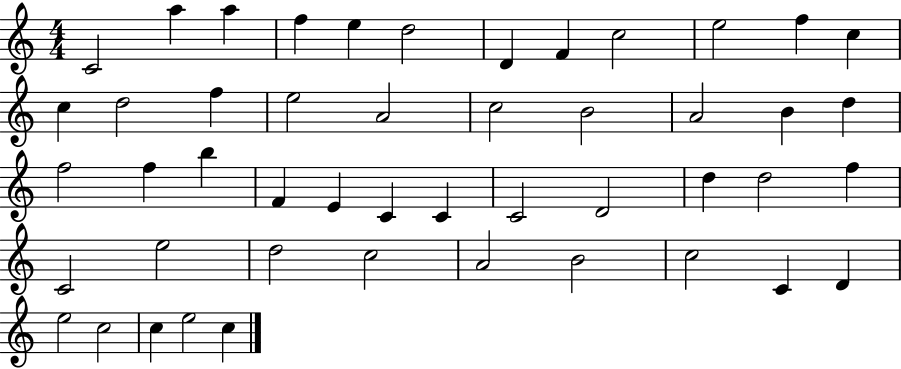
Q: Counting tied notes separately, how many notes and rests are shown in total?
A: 48